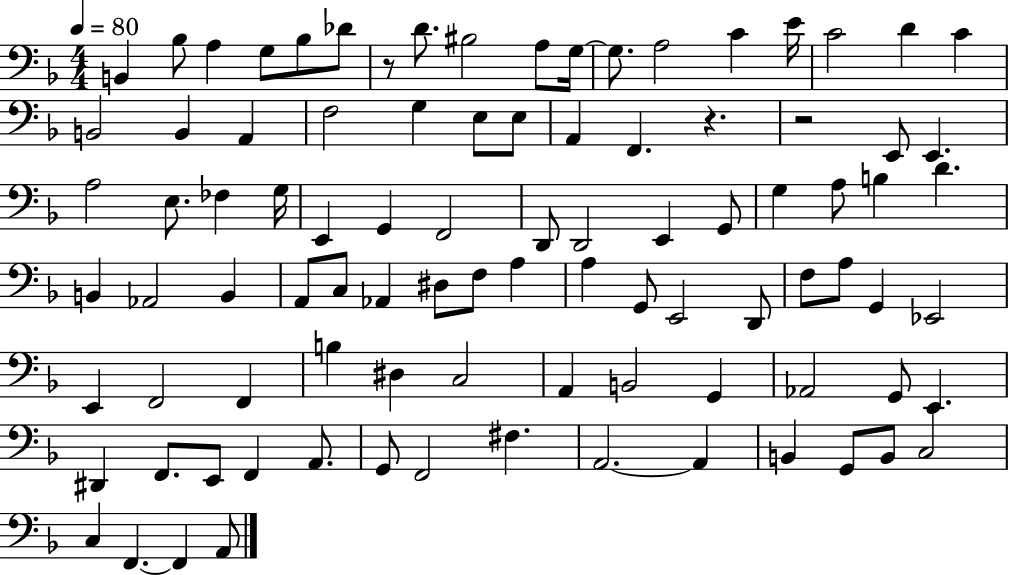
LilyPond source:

{
  \clef bass
  \numericTimeSignature
  \time 4/4
  \key f \major
  \tempo 4 = 80
  b,4 bes8 a4 g8 bes8 des'8 | r8 d'8. bis2 a8 g16~ | g8. a2 c'4 e'16 | c'2 d'4 c'4 | \break b,2 b,4 a,4 | f2 g4 e8 e8 | a,4 f,4. r4. | r2 e,8 e,4. | \break a2 e8. fes4 g16 | e,4 g,4 f,2 | d,8 d,2 e,4 g,8 | g4 a8 b4 d'4. | \break b,4 aes,2 b,4 | a,8 c8 aes,4 dis8 f8 a4 | a4 g,8 e,2 d,8 | f8 a8 g,4 ees,2 | \break e,4 f,2 f,4 | b4 dis4 c2 | a,4 b,2 g,4 | aes,2 g,8 e,4. | \break dis,4 f,8. e,8 f,4 a,8. | g,8 f,2 fis4. | a,2.~ a,4 | b,4 g,8 b,8 c2 | \break c4 f,4.~ f,4 a,8 | \bar "|."
}